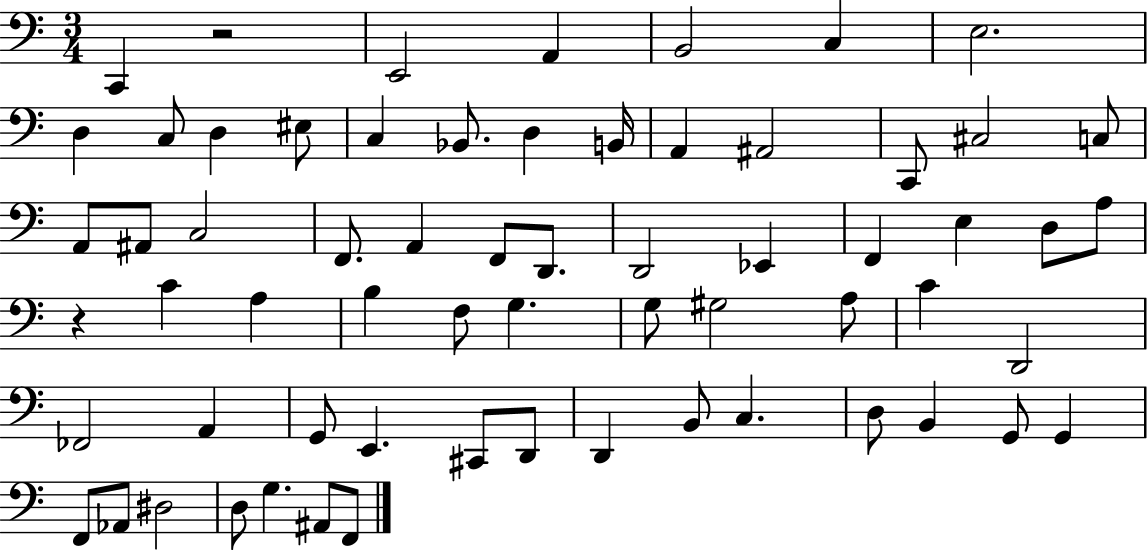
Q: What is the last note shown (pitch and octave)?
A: F2